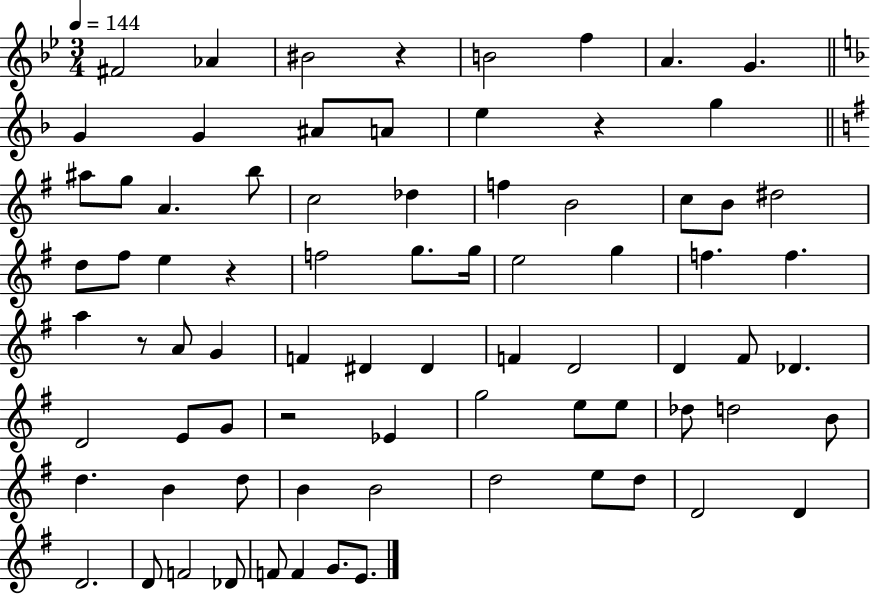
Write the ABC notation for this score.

X:1
T:
M:3/4
L:1/8
Q:1/4=144
K:Bb
^F4 _A2 | ^B4 z2 | =B4 f2 | A3 G3 ||
K:F
G2 G2 ^A =A | e2 z2 g2 ||
K:Em
^a g =A3 b | c4 _d2 | =f2 B4 | c B ^d4 |
d f e2 z2 | =f4 g3/2 g/2 | e4 g2 | =f3 =f3 |
a2 z A G2 | =F2 ^D2 ^D2 | =F2 D4 | D2 F _D3 |
D4 E G | z4 _E2 | g4 e e | _d =d4 B |
d3 B2 d | B2 B4 | d4 e d | D4 D2 |
D6 | D =F4 _D | =F =F2 G3/2 E3/2 |]